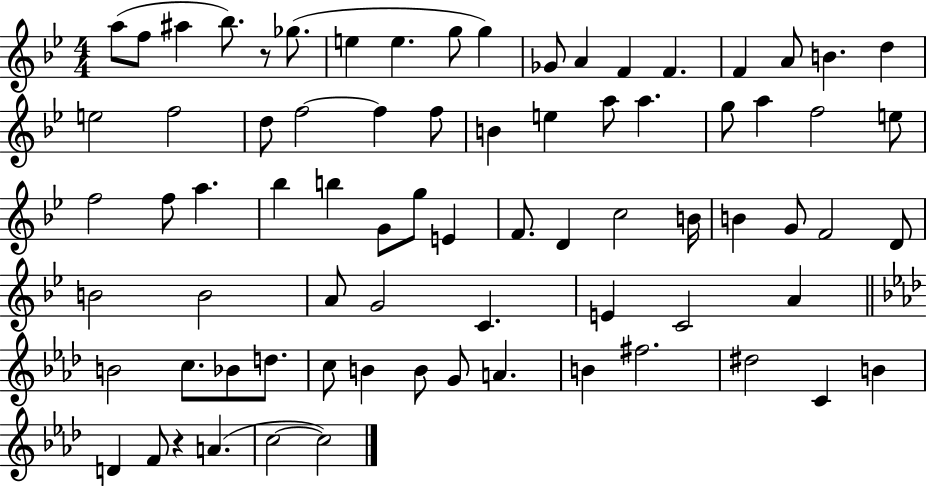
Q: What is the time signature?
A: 4/4